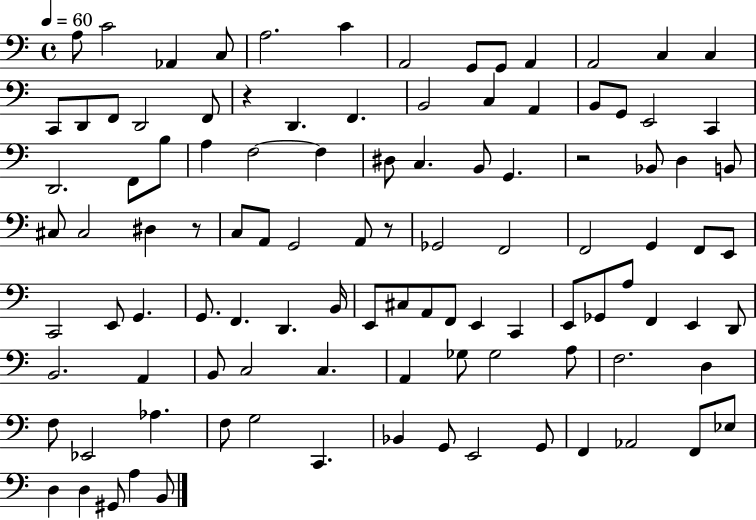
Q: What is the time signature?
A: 4/4